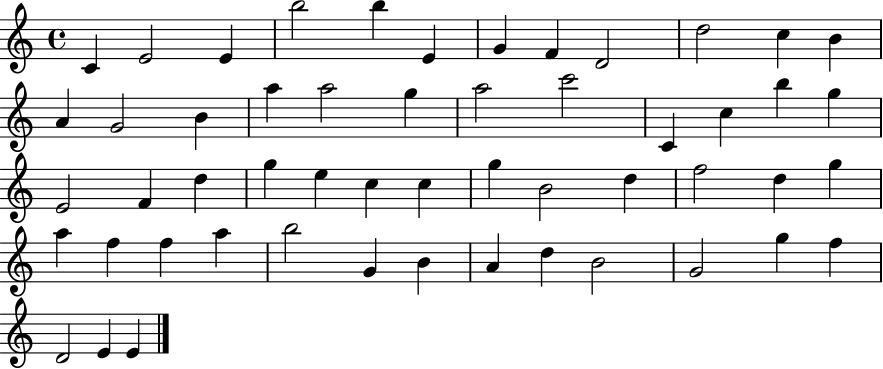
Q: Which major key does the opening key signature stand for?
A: C major